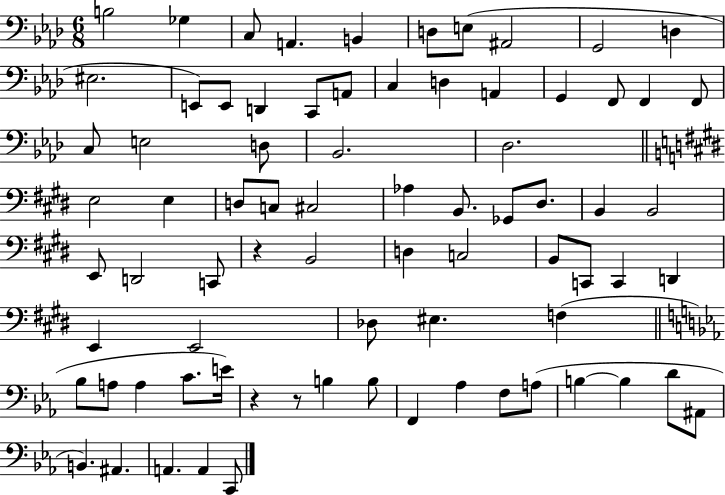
X:1
T:
M:6/8
L:1/8
K:Ab clef=bass
=B,4 _G,2 | C, =A,,3 =B,,2 | =D, (=E, ^A,,4 | G,,4 =D,2 |
^E,6 | =E,,) =E,, =D,,2 C,, =A,, | C,2 =D,2 =A,,2 | G,,2 F,, F,,2 F,, |
C, =E,4 =D, | B,,6 | D,6 ||
K:E clef=bass
E,4 E,2 | =D, =C, ^C,4 | _A,2 B,,3/2 _G,, D,3/2 | B,,2 B,,4 |
E,, =D,,4 =C,, | z2 B,,4 | =D,2 =C,4 | B,, =C,, =C,,2 =D,,2 |
E,,2 E,,4 | _D, ^E,3 (=F,2 ||
K:Eb clef=bass
B, =A, =A,2 C3/2 =E/2) | z2 z =B,2 =B, | F,,2 A,2 F, (=A, | =B,2- =B,2 D ^A,, |
=B,,3) ^A,,3 | =A,,3 =A,,2 C,, |]